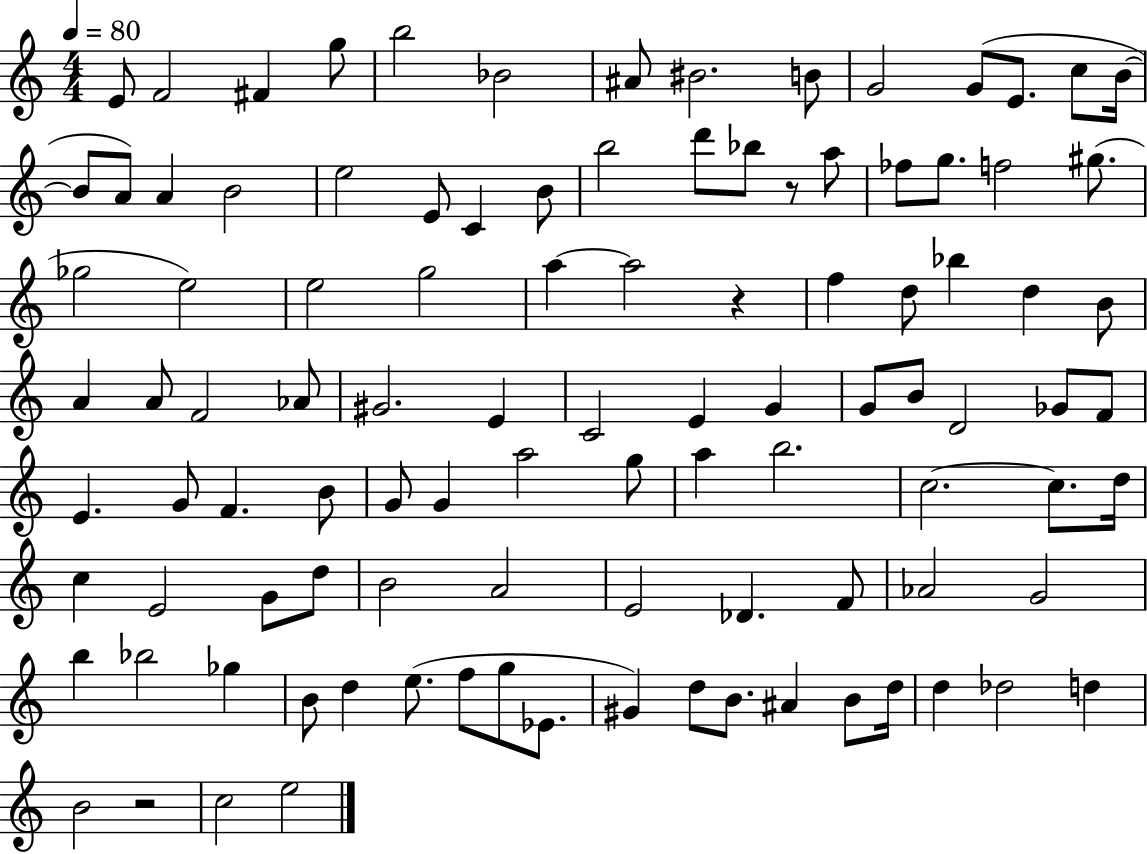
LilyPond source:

{
  \clef treble
  \numericTimeSignature
  \time 4/4
  \key c \major
  \tempo 4 = 80
  e'8 f'2 fis'4 g''8 | b''2 bes'2 | ais'8 bis'2. b'8 | g'2 g'8( e'8. c''8 b'16~ | \break b'8 a'8) a'4 b'2 | e''2 e'8 c'4 b'8 | b''2 d'''8 bes''8 r8 a''8 | fes''8 g''8. f''2 gis''8.( | \break ges''2 e''2) | e''2 g''2 | a''4~ a''2 r4 | f''4 d''8 bes''4 d''4 b'8 | \break a'4 a'8 f'2 aes'8 | gis'2. e'4 | c'2 e'4 g'4 | g'8 b'8 d'2 ges'8 f'8 | \break e'4. g'8 f'4. b'8 | g'8 g'4 a''2 g''8 | a''4 b''2. | c''2.~ c''8. d''16 | \break c''4 e'2 g'8 d''8 | b'2 a'2 | e'2 des'4. f'8 | aes'2 g'2 | \break b''4 bes''2 ges''4 | b'8 d''4 e''8.( f''8 g''8 ees'8. | gis'4) d''8 b'8. ais'4 b'8 d''16 | d''4 des''2 d''4 | \break b'2 r2 | c''2 e''2 | \bar "|."
}